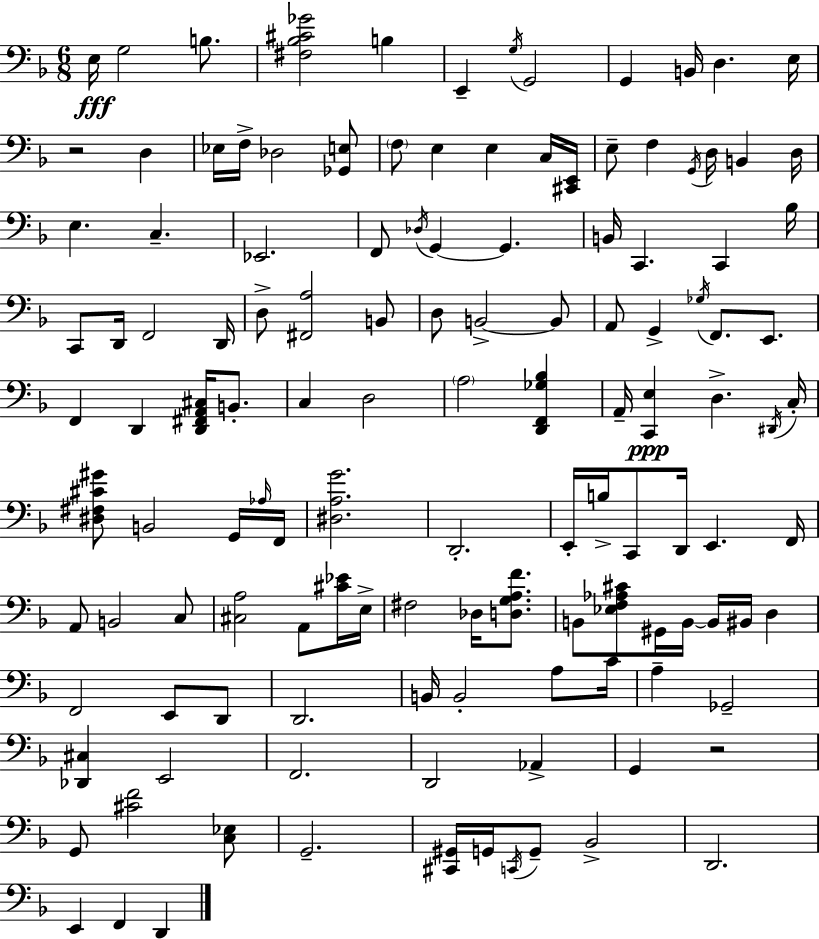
X:1
T:
M:6/8
L:1/8
K:F clef=bass
!fff!E,/2 G,4 =B,3/2 | [^F,B,^C_G]4 =B,2 | !tenuto!E,,2 {/G,/2} G,,4 | G,,2 =B,,/2 D,3 E,/2 |
z4 D,2 | _E,/2 !accent!F,/2 _D,4 [_G,,=E,] | F, E,2 E,2 C,/2 [^C,,E,,]/2 | !tenuto!E, F,2 {/G,,/2} D,/2 =B,,2 D,/2 |
E,3 !tenuto!C,3 | _E,,6 | F,, {/_D,/2} G,,2- G,,3 | =B,,/2 C,,3 C,,2 _B,/2 |
C,, D,,/2 F,,4 D,,/2 | !accent!D, [^F,,A,]4 =B,, | D, !accent!=B,,4- =B,, | A,, !accent!G,,2 {/_G,/2} F,,3/2 E,,3/2 |
F,,2 D,,2 [D,,^F,,A,,^C,]/2 .=B,,3/2 | C,2 D,4 | A,4 [D,,F,,_G,B,]2 | !tenuto!A,,/2 !ppp![C,,E,]2 !accent!D,3 {/^D,,/2} .C,/2 |
[^D,^F,^C^G] =B,,4 =G,,/2 {_A,/2} =F,,/2 | [^D,A,G]6 | .D,,6 | .E,,/2 !accent!=B,/2 C,, D,,/2 E,,3 F,,/2 |
A,, =B,,4 C, | [^C,A,]4 A,, [^C_E]/2 !accent!=E,/2 | ^F,4 _D,/2 [=D,G,A,=F]3/2 | =B,, [_E,F,_A,^C] ^G,,/2 =B,,/2- =B,,/2 ^B,,/2 D,2 |
F,,4 E,, D,, | D,,6 | =B,,/2 .=B,,4 A, C/2 | !tenuto!A,2 !tenuto!_G,,4 |
[_D,,^C,]2 E,,4 | F,,6 | D,,4 !accent!_A,,2 | G,,2 z4 |
G,, [^CF]4 [=C,_E,] | !tenuto!G,,6 | [^C,,^G,,]/2 =G,,/2 {/=C,,/2} !tenuto!=G,, !accent!B,,4 | D,,6 |
E,,2 F,,2 D,,2 |]